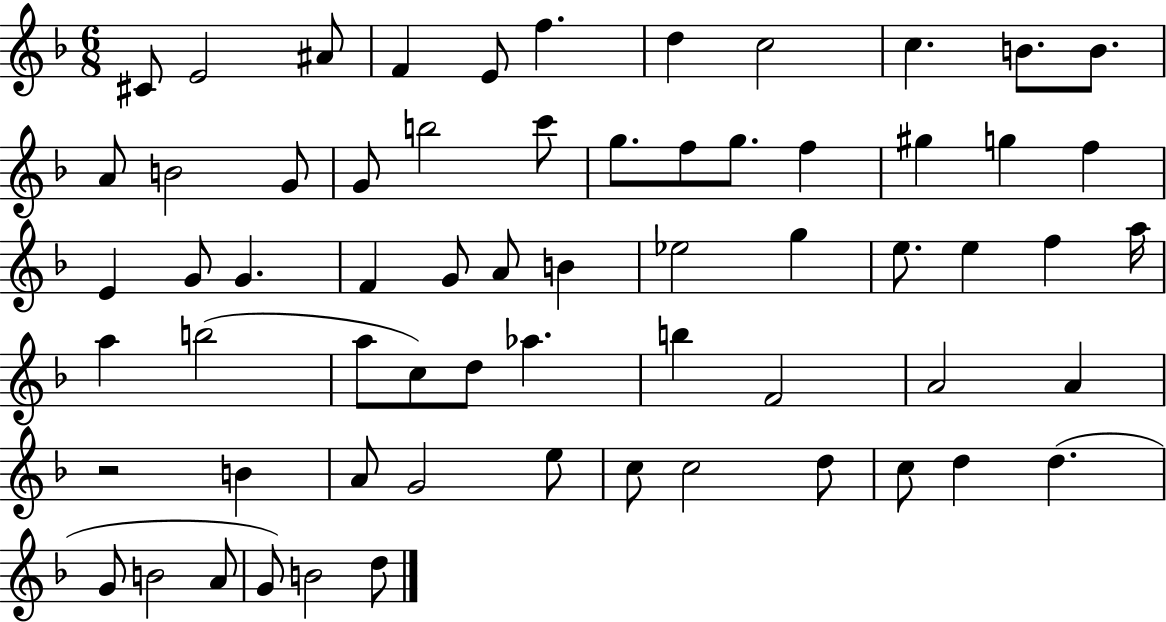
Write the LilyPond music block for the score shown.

{
  \clef treble
  \numericTimeSignature
  \time 6/8
  \key f \major
  cis'8 e'2 ais'8 | f'4 e'8 f''4. | d''4 c''2 | c''4. b'8. b'8. | \break a'8 b'2 g'8 | g'8 b''2 c'''8 | g''8. f''8 g''8. f''4 | gis''4 g''4 f''4 | \break e'4 g'8 g'4. | f'4 g'8 a'8 b'4 | ees''2 g''4 | e''8. e''4 f''4 a''16 | \break a''4 b''2( | a''8 c''8) d''8 aes''4. | b''4 f'2 | a'2 a'4 | \break r2 b'4 | a'8 g'2 e''8 | c''8 c''2 d''8 | c''8 d''4 d''4.( | \break g'8 b'2 a'8 | g'8) b'2 d''8 | \bar "|."
}